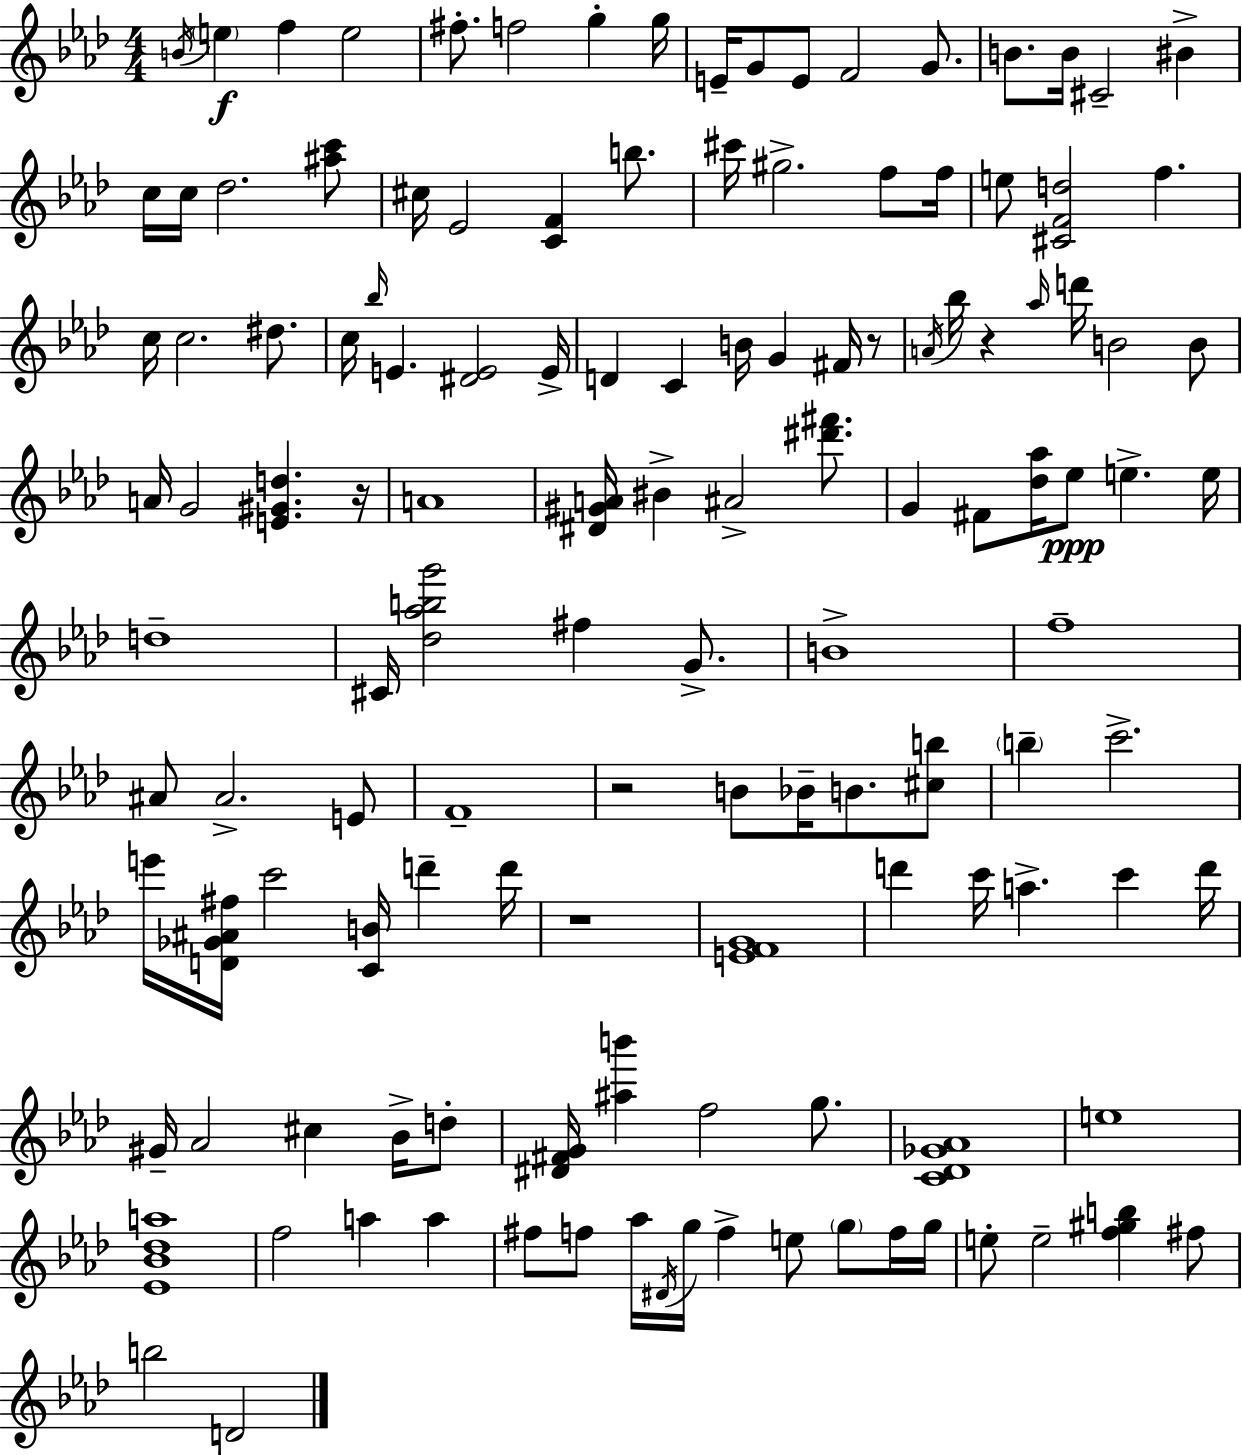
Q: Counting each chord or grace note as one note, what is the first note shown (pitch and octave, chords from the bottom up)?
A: B4